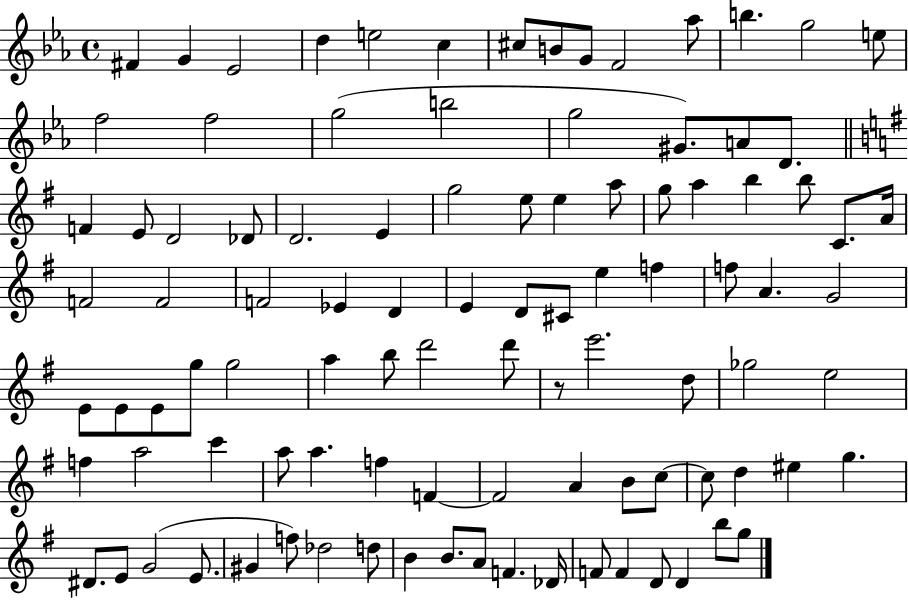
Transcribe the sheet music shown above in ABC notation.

X:1
T:
M:C
L:1/8
K:Eb
^F2 G2 E4 | d2 =e4 c2 | ^c =B G F4 a | =b3 g4 =e |
f4 f4 | (g4 =b4 | g4 ^G3/2) =A D3/2 ||
K:G
=F2 E D4 _D | D6 E2 | g4 e e2 a | g a2 b2 b C3/2 A/2 |
=F4 =F4 | =F4 _E2 D2 | E2 D ^C e2 =f2 | =f A3 G4 |
E E E g g4 | a2 b d'4 d' | z e'6 d | _g4 e4 |
=f2 a4 c'2 | a a3 =f2 =F2- | =F4 A2 B c- | c d2 ^e2 g3 |
^D3/2 E (G4 E3/2 | ^G2 =f) _d4 =d | B2 B3/2 A =F3 _D/2 | =F =F2 D D2 b g |]